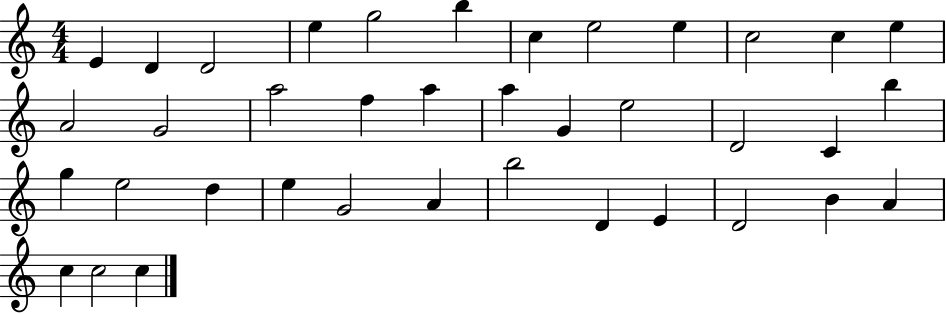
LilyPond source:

{
  \clef treble
  \numericTimeSignature
  \time 4/4
  \key c \major
  e'4 d'4 d'2 | e''4 g''2 b''4 | c''4 e''2 e''4 | c''2 c''4 e''4 | \break a'2 g'2 | a''2 f''4 a''4 | a''4 g'4 e''2 | d'2 c'4 b''4 | \break g''4 e''2 d''4 | e''4 g'2 a'4 | b''2 d'4 e'4 | d'2 b'4 a'4 | \break c''4 c''2 c''4 | \bar "|."
}